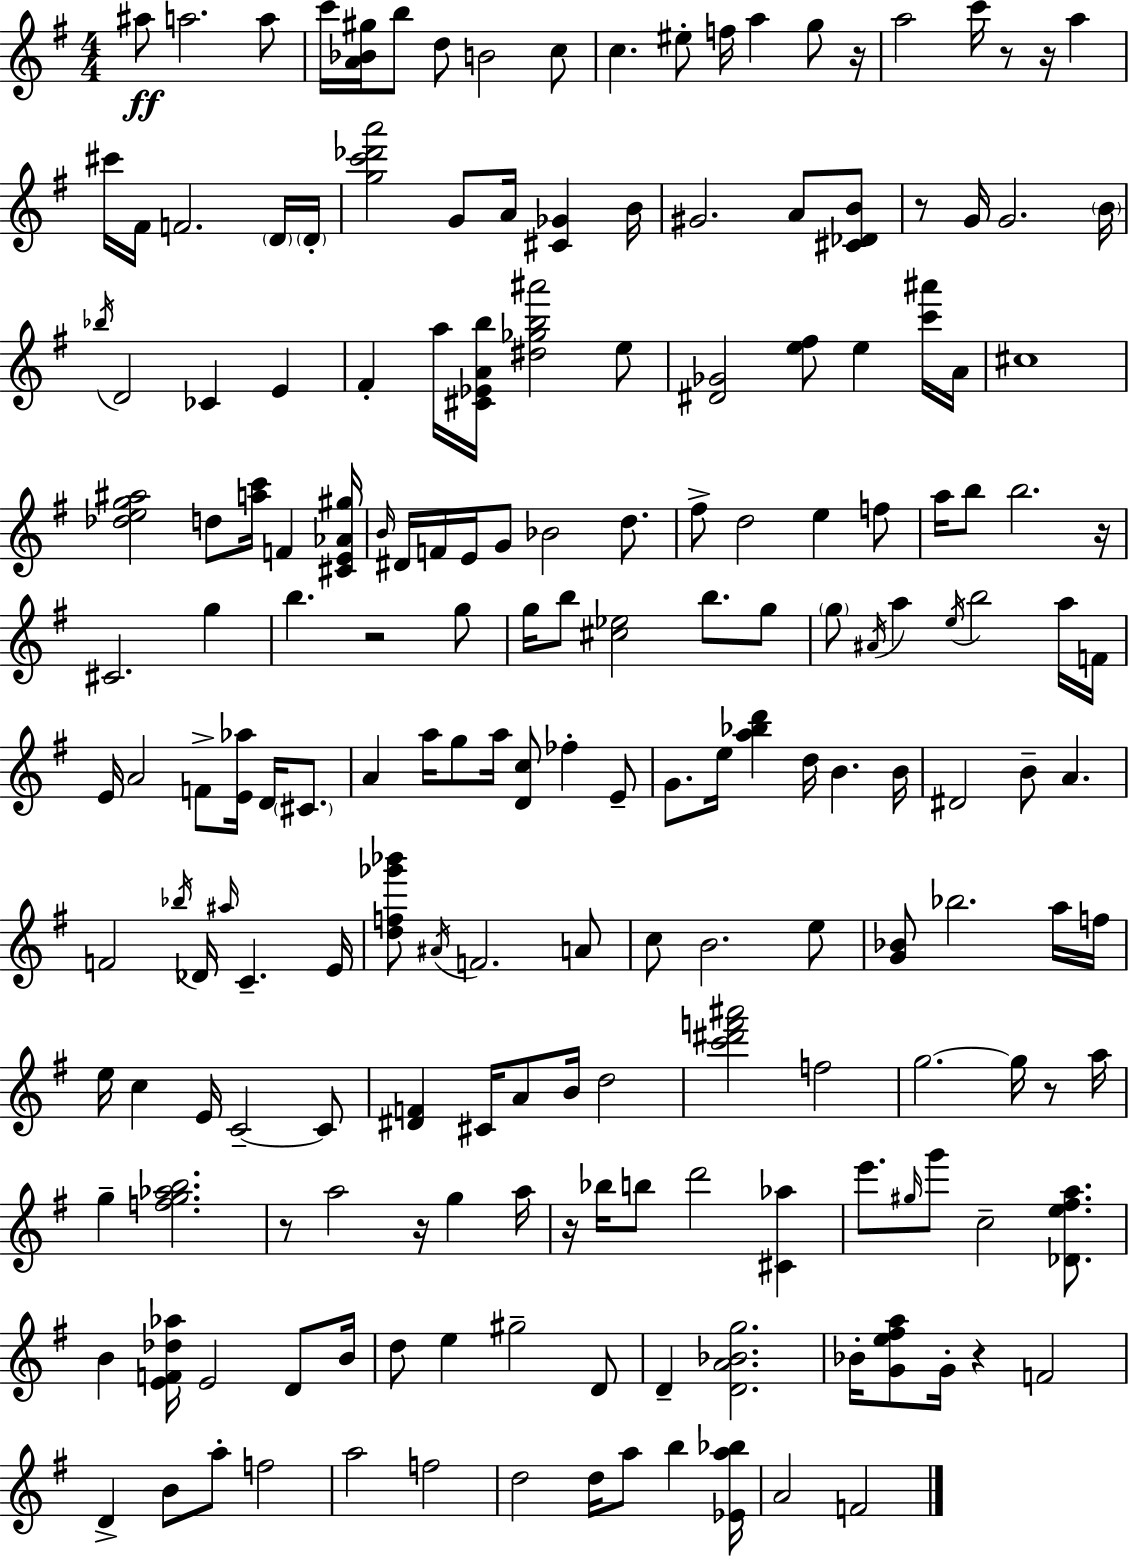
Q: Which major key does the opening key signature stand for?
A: G major